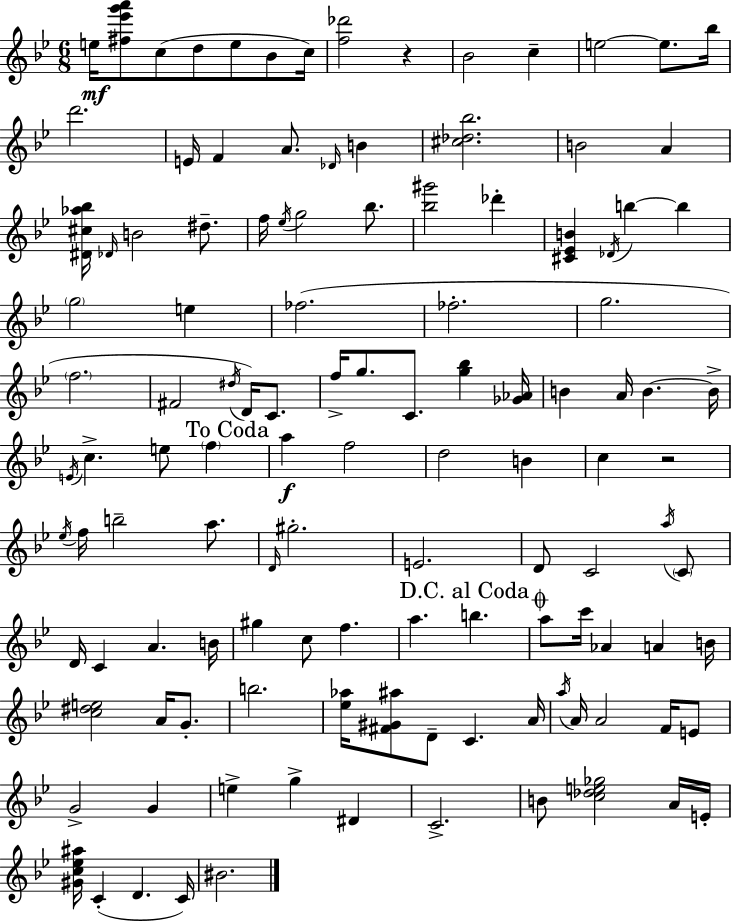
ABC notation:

X:1
T:
M:6/8
L:1/8
K:Bb
!mf!=e/2 [^f_e'g'a'] (c d =e B c/2) | [f_d']4 z2 | B4 !tenuto!c2 | =e4- =e3/2 b/2 |
d'6 | =E/2 F2 A3/2 {_D/2} =B2 | [^c_db]6 | =B4 A2 |
[^D^c_ab]/2 {_D/2} =B4 !tenuto!^d3/2 | f/2 {/e/2} g4 b3/2 | [b^g']4 ._d'2 | [^CE=B]2 {/_D/2} =b2- =b2 |
g4 =e2 | (_f6 | ._f6 | g6 |
f6 | ^F4 {/^d/2} =D/2) C3/2 | !accent!f/2 g3/2 C3/2 [gb]2 [_G_A]/2 | =B2 A/2 =B3- !accent!=B/2 |
{/=E/2} !accent!c3 =e f2 "^To Coda"| !f!a2 f4 | d4 =B2 | c2 z4 |
{/e/2} f/2 !tenuto!=b4 a3/2 | {D/2} .^g6 | =E6 | D C4 {/a/2} C |
D/2 C2 A3 =B/2 | ^g2 c f3 | a3 =b3 "^D.C. al Coda"| !coda!a c'/2 _A2 =A2 =B/2 |
[c^d=e]4 A/2 .G3/2 | =b6 | [e_a]/2 [^F^G^a] !tenuto!D C3 =A/2 | {/a/2} A/2 A4 F/2 =E |
!accent!G4 G2 | !accent!=e2 !accent!g2 ^D2 | !accent!C6 | =B [c_d=e_g]4 A/2 .=E/2 |
[^Gce^a]/2 (.C2 D3 C/2) | ^B6 |]